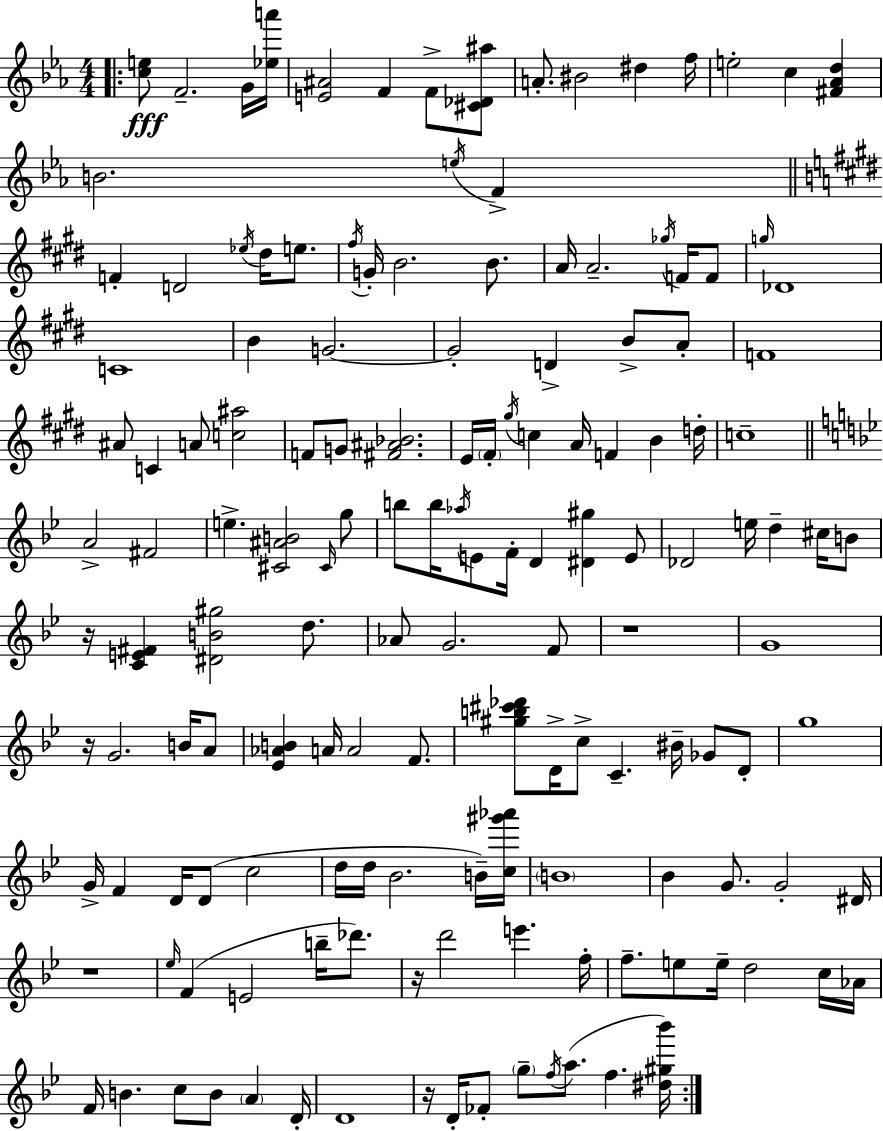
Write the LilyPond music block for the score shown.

{
  \clef treble
  \numericTimeSignature
  \time 4/4
  \key c \minor
  \repeat volta 2 { \bar ".|:" <c'' e''>8\fff f'2.-- g'16 <ees'' a'''>16 | <e' ais'>2 f'4 f'8-> <cis' des' ais''>8 | a'8.-. bis'2 dis''4 f''16 | e''2-. c''4 <fis' aes' d''>4 | \break b'2. \acciaccatura { e''16 } f'4-> | \bar "||" \break \key e \major f'4-. d'2 \acciaccatura { ees''16 } dis''16 e''8. | \acciaccatura { fis''16 } g'16-. b'2. b'8. | a'16 a'2.-- \acciaccatura { ges''16 } f'16 f'8 | \grace { g''16 } des'1 | \break c'1 | b'4 g'2.~ | g'2-. d'4-> b'8-> a'8-. | f'1 | \break ais'8 c'4 a'8 <c'' ais''>2 | f'8 g'8 <fis' ais' bes'>2. | e'16 \parenthesize fis'16-. \acciaccatura { gis''16 } c''4 a'16 f'4 b'4 d''16-. | c''1-- | \break \bar "||" \break \key bes \major a'2-> fis'2 | e''4.-> <cis' ais' b'>2 \grace { cis'16 } g''8 | b''8 b''16 \acciaccatura { aes''16 } e'8 f'16-. d'4 <dis' gis''>4 e'8 | des'2 e''16 d''4-- cis''16 b'8 | \break r16 <c' e' fis'>4 <dis' b' gis''>2 d''8. | aes'8 g'2. f'8 | r1 | g'1 | \break r16 g'2. b'16 a'8 | <ees' aes' b'>4 a'16 a'2 f'8. | <gis'' b'' cis''' des'''>8 d'16-> c''8-> c'4.-- bis'16-- ges'8 d'8-. | g''1 | \break g'16-> f'4 d'16 d'8( c''2 | d''16 d''16 bes'2. b'16--) <c'' gis''' aes'''>16 | \parenthesize b'1 | bes'4 g'8. g'2-. dis'16 | \break r1 | \grace { ees''16 }( f'4 e'2 b''16-- des'''8.) | r16 d'''2 e'''4. f''16-. | f''8.-- e''8 e''16-- d''2 c''16 aes'16 | \break f'16 b'4. c''8 b'8 \parenthesize a'4 d'16-. | d'1 | r16 d'16-. fes'8-. \parenthesize g''8-- \acciaccatura { f''16 } a''8.( f''4. <dis'' gis'' bes'''>16) | }
}